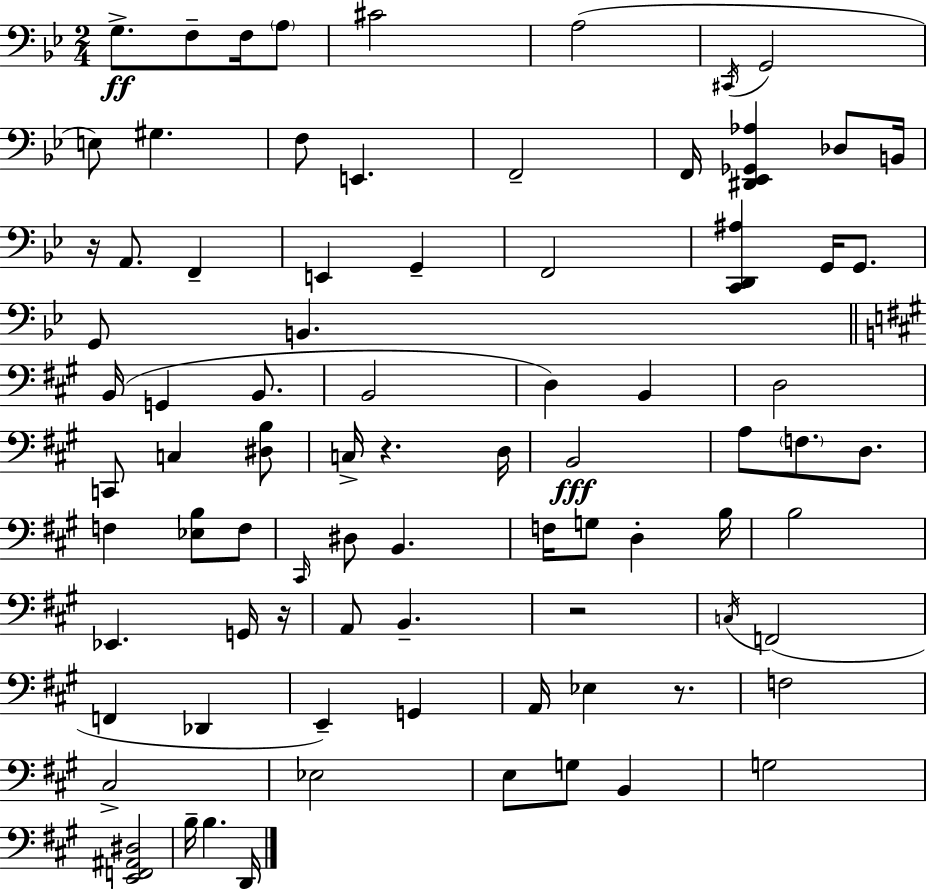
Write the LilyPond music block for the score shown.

{
  \clef bass
  \numericTimeSignature
  \time 2/4
  \key bes \major
  g8.->\ff f8-- f16 \parenthesize a8 | cis'2 | a2( | \acciaccatura { cis,16 } g,2 | \break e8) gis4. | f8 e,4. | f,2-- | f,16 <dis, ees, ges, aes>4 des8 b,16 | \break r16 a,8. f,4-- | e,4 g,4-- | f,2 | <c, d, ais>4 g,16 g,8. | \break g,8 b,4. | \bar "||" \break \key a \major b,16( g,4 b,8. | b,2 | d4) b,4 | d2 | \break c,8 c4 <dis b>8 | c16-> r4. d16 | b,2\fff | a8 \parenthesize f8. d8. | \break f4 <ees b>8 f8 | \grace { cis,16 } dis8 b,4. | f16 g8 d4-. b16 | b2 | \break ees,4. g,16 r16 | a,8 b,4.-- | r2 | \acciaccatura { c16 } f,2( | \break f,4 des,4 | e,4--) g,4 | a,16 ees4 r8. | f2 | \break cis2-> | ees2 | e8 g8 b,4 | g2 | \break <e, f, ais, dis>2 | b16-- b4. d,16 | \bar "|."
}